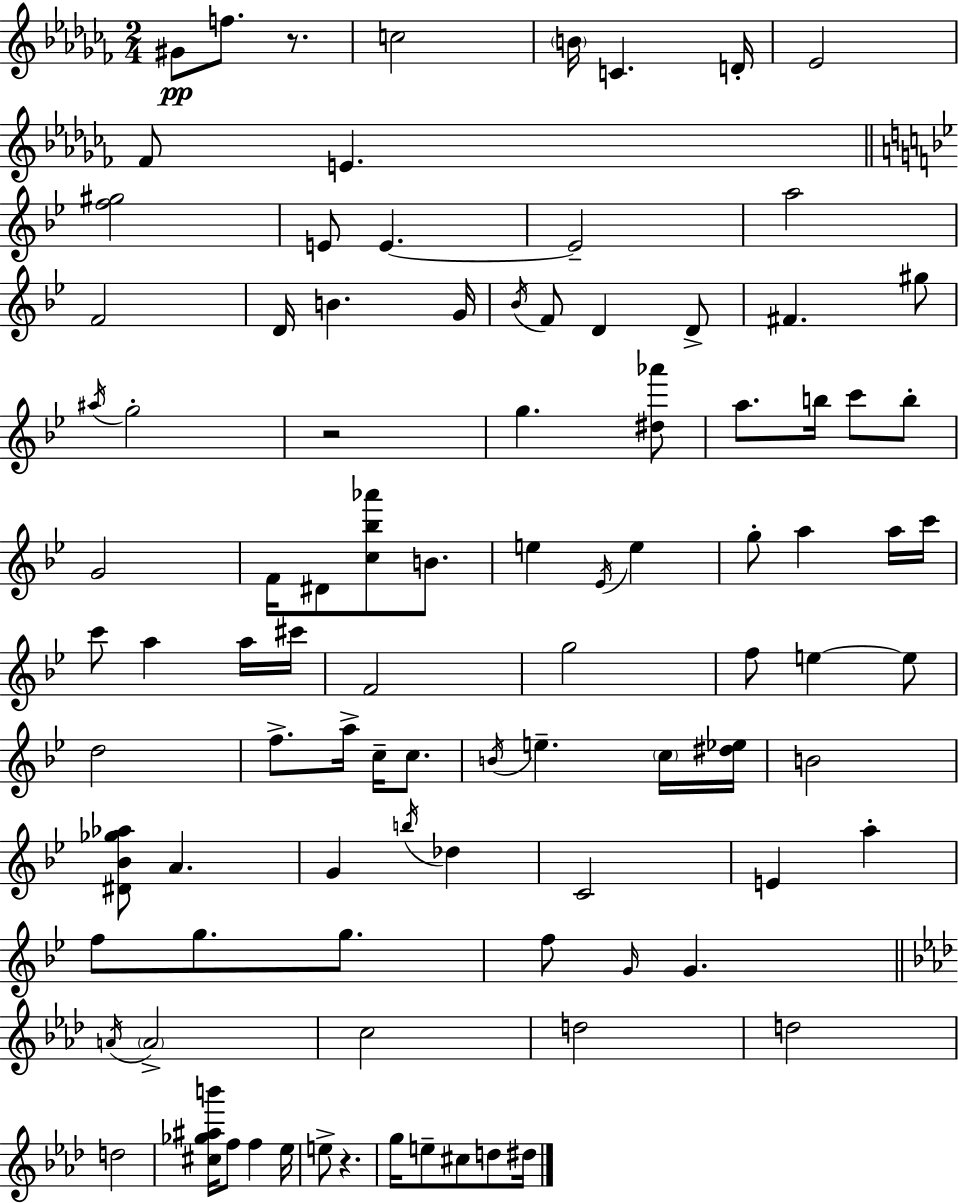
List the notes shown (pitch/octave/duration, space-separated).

G#4/e F5/e. R/e. C5/h B4/s C4/q. D4/s Eb4/h Fb4/e E4/q. [F5,G#5]/h E4/e E4/q. E4/h A5/h F4/h D4/s B4/q. G4/s {Bb4/s} F4/e D4/q D4/e F#4/q. G#5/e {A#5/s} G5/h R/h G5/q. [D#5,Ab6]/e A5/e. B5/s C6/e B5/e G4/h F4/s D#4/e [C5,Bb5,Ab6]/e B4/e. E5/q {Eb4/s} E5/q G5/e A5/q A5/s C6/s C6/e A5/q A5/s C#6/s F4/h G5/h F5/e E5/q E5/e D5/h F5/e. A5/s C5/s C5/e. {B4/s} E5/q. C5/s [D#5,Eb5]/s B4/h [D#4,Bb4,Gb5,Ab5]/e A4/q. G4/q {B5/s} Db5/q C4/h E4/q A5/q F5/e G5/e. G5/e. F5/e {G4/s} G4/q. {A4/s} A4/h C5/h D5/h D5/h D5/h [C#5,Gb5,A#5,B6]/s F5/e F5/q Eb5/s E5/e R/q. G5/s E5/e C#5/e D5/e D#5/s